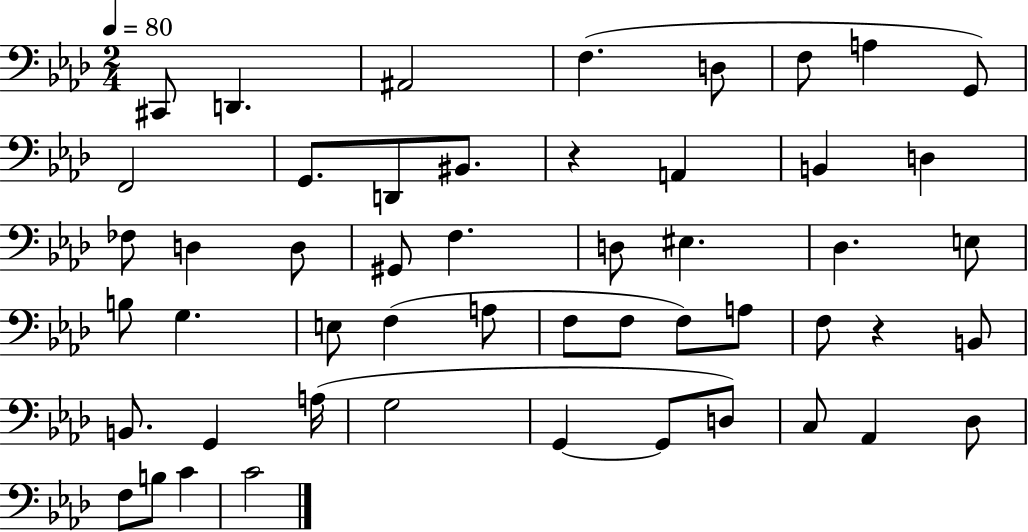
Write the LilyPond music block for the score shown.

{
  \clef bass
  \numericTimeSignature
  \time 2/4
  \key aes \major
  \tempo 4 = 80
  cis,8 d,4. | ais,2 | f4.( d8 | f8 a4 g,8) | \break f,2 | g,8. d,8 bis,8. | r4 a,4 | b,4 d4 | \break fes8 d4 d8 | gis,8 f4. | d8 eis4. | des4. e8 | \break b8 g4. | e8 f4( a8 | f8 f8 f8) a8 | f8 r4 b,8 | \break b,8. g,4 a16( | g2 | g,4~ g,8 d8) | c8 aes,4 des8 | \break f8 b8 c'4 | c'2 | \bar "|."
}